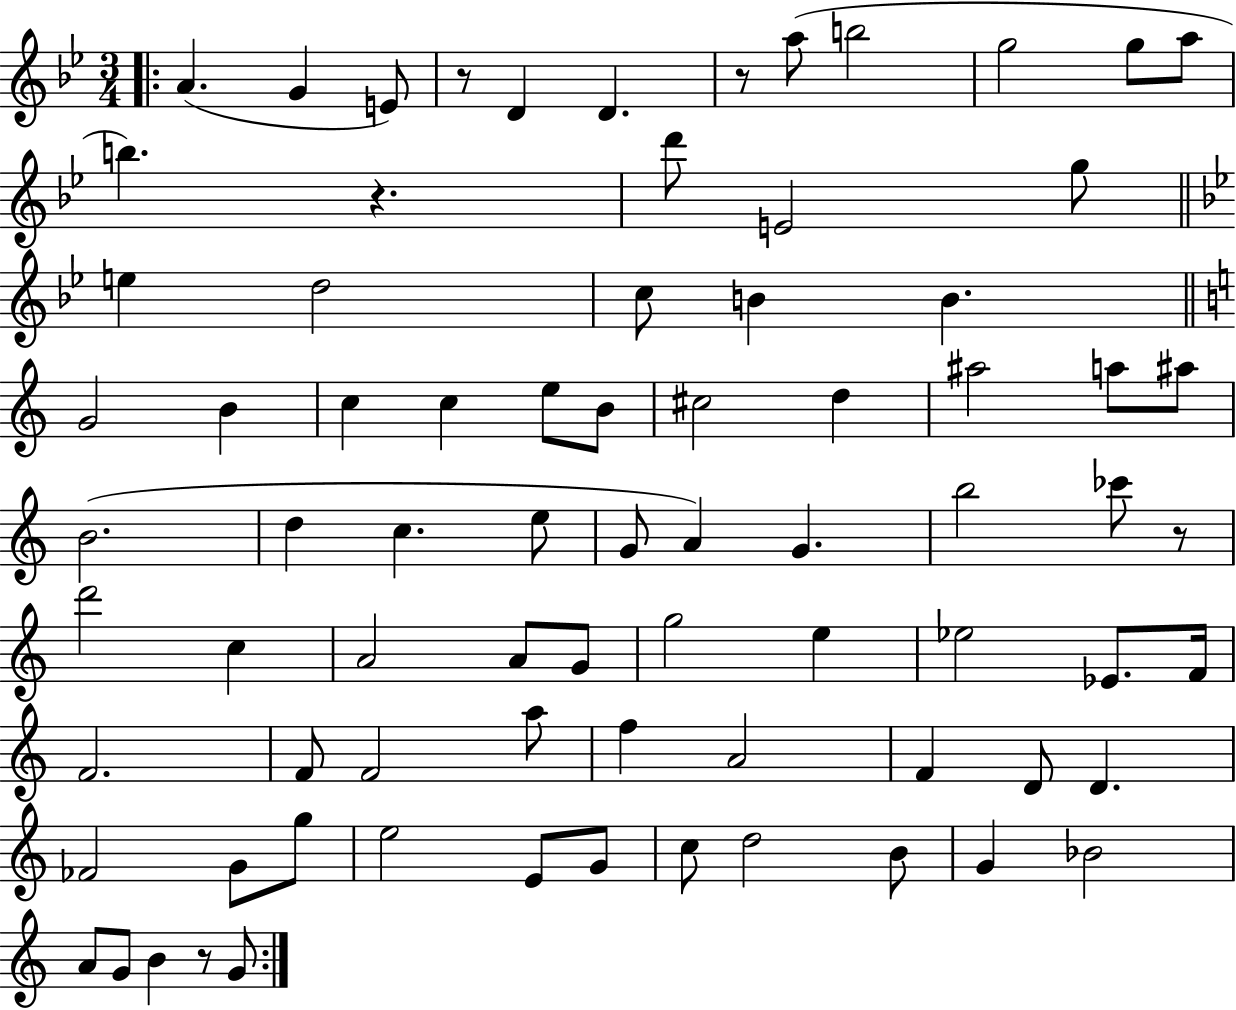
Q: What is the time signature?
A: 3/4